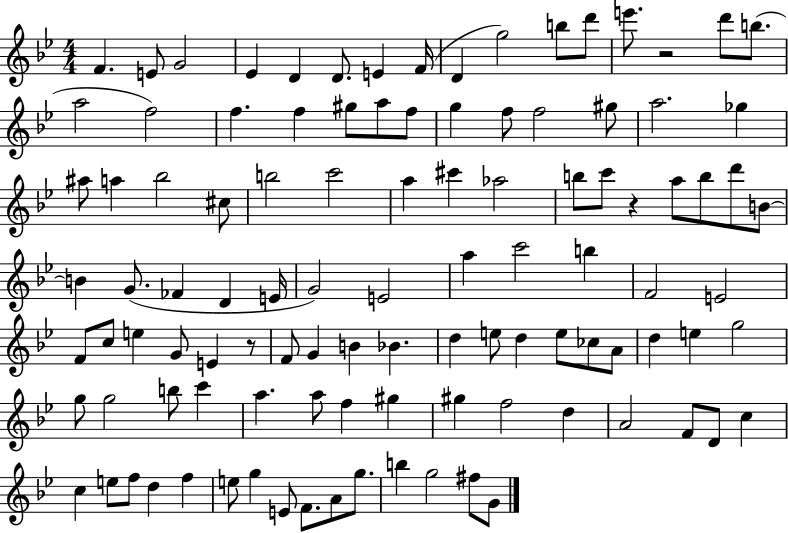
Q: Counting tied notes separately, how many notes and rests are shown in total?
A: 106